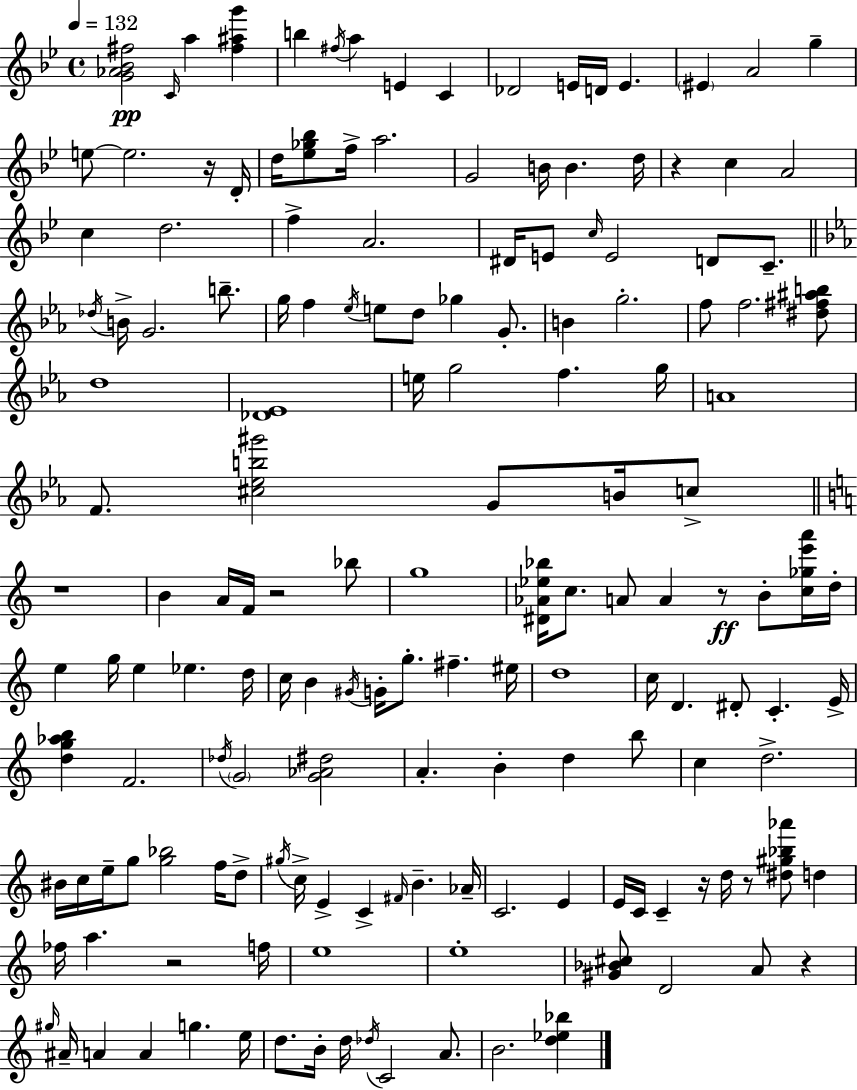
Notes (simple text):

[G4,Ab4,Bb4,F#5]/h {C4/s} A5/q [F#5,A#5,G6]/q B5/q {F#5/s} A5/q E4/q C4/q Db4/h E4/s D4/s E4/q. E#4/q A4/h G5/q E5/e E5/h. R/s D4/s D5/s [Eb5,Gb5,Bb5]/e F5/s A5/h. G4/h B4/s B4/q. D5/s R/q C5/q A4/h C5/q D5/h. F5/q A4/h. D#4/s E4/e {C5/s} E4/h D4/e C4/e. {Db5/s} B4/s G4/h. B5/e. G5/s F5/q {Eb5/s} E5/e D5/e Gb5/q G4/e. B4/q G5/h. F5/e F5/h. [D#5,F#5,A#5,B5]/e D5/w [Db4,Eb4]/w E5/s G5/h F5/q. G5/s A4/w F4/e. [C#5,Eb5,B5,G#6]/h G4/e B4/s C5/e R/w B4/q A4/s F4/s R/h Bb5/e G5/w [D#4,Ab4,Eb5,Bb5]/s C5/e. A4/e A4/q R/e B4/e [C5,Gb5,E6,A6]/s D5/s E5/q G5/s E5/q Eb5/q. D5/s C5/s B4/q {G#4/s} G4/s G5/e. F#5/q. E#5/s D5/w C5/s D4/q. D#4/e C4/q. E4/s [D5,G5,Ab5,B5]/q F4/h. {Db5/s} G4/h [G4,Ab4,D#5]/h A4/q. B4/q D5/q B5/e C5/q D5/h. B#4/s C5/s E5/s G5/e [G5,Bb5]/h F5/s D5/e {G#5/s} C5/s E4/q C4/q {F#4/s} B4/q. Ab4/s C4/h. E4/q E4/s C4/s C4/q R/s D5/s R/e [D#5,G#5,Bb5,Ab6]/e D5/q Fb5/s A5/q. R/h F5/s E5/w E5/w [G#4,Bb4,C#5]/e D4/h A4/e R/q {G#5/s} A#4/s A4/q A4/q G5/q. E5/s D5/e. B4/s D5/s {Db5/s} C4/h A4/e. B4/h. [D5,Eb5,Bb5]/q